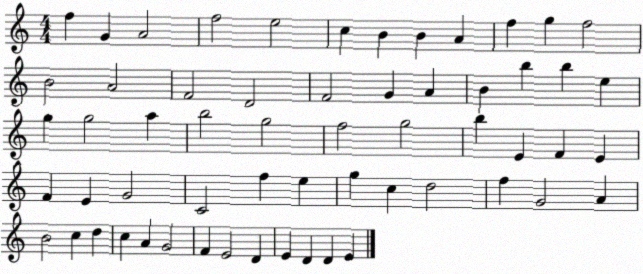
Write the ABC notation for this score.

X:1
T:
M:4/4
L:1/8
K:C
f2 G2 A4 | f4 e4 | c2 B2 B2 A2 | f2 g2 f4 |
B4 A4 | F4 D4 | F4 G2 A2 | B2 b2 b2 e2 |
g2 g4 a2 | b4 g4 | f4 g4 | b2 E2 F2 E2 |
F2 E2 G4 | C4 f2 e2 | g2 c2 d4 | f2 G4 A2 |
B4 c2 d2 | c2 A2 G4 | F2 E4 D2 | E2 D2 D2 E2 |]